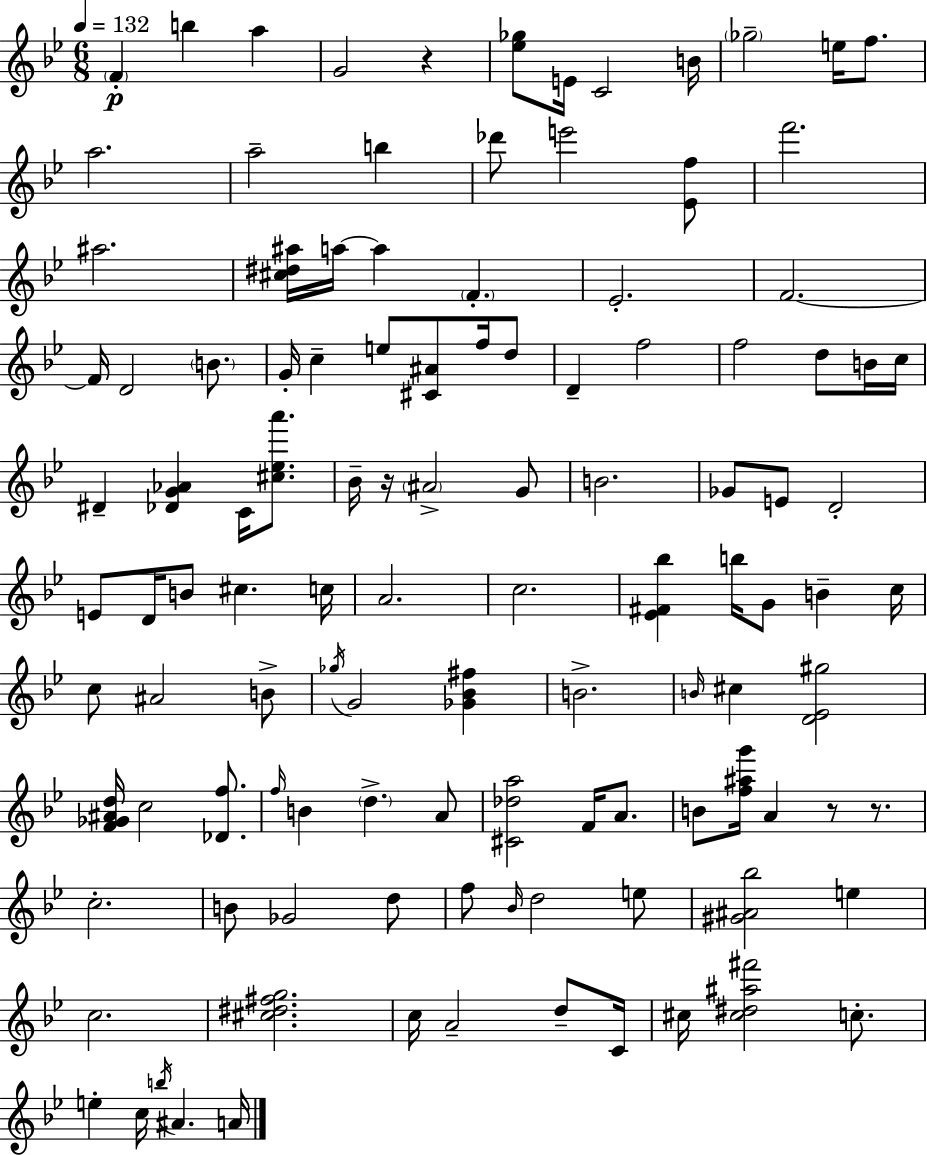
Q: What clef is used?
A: treble